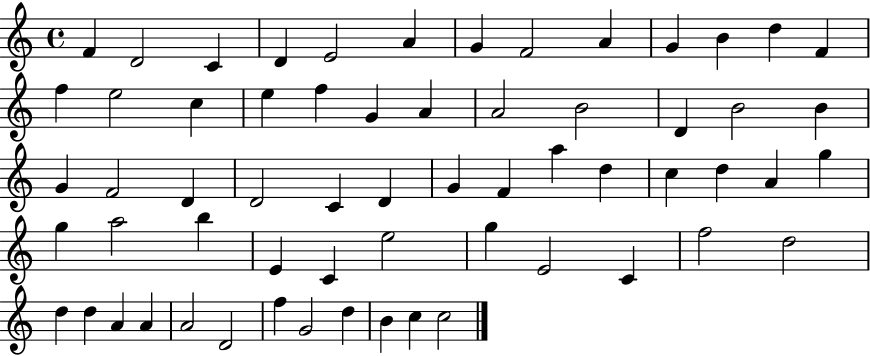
X:1
T:
M:C
L:1/8
K:C
F2 D4 C2 | D2 E4 A2 | G2 F4 A2 | G2 B2 d2 F2 |
f2 e4 c2 | e2 f2 G2 A2 | A4 B4 | D2 B4 B2 |
G2 F4 D2 | D4 C2 D2 | G2 F2 a2 d2 | c2 d2 A2 g2 |
g2 a4 b2 | E2 C2 e4 | g2 E4 C2 | f4 d4 |
d2 d2 A2 A2 | A4 D4 | f2 G4 d2 | B2 c2 c4 |]